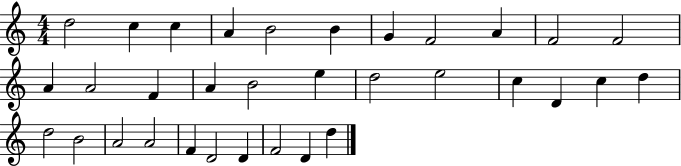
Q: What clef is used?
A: treble